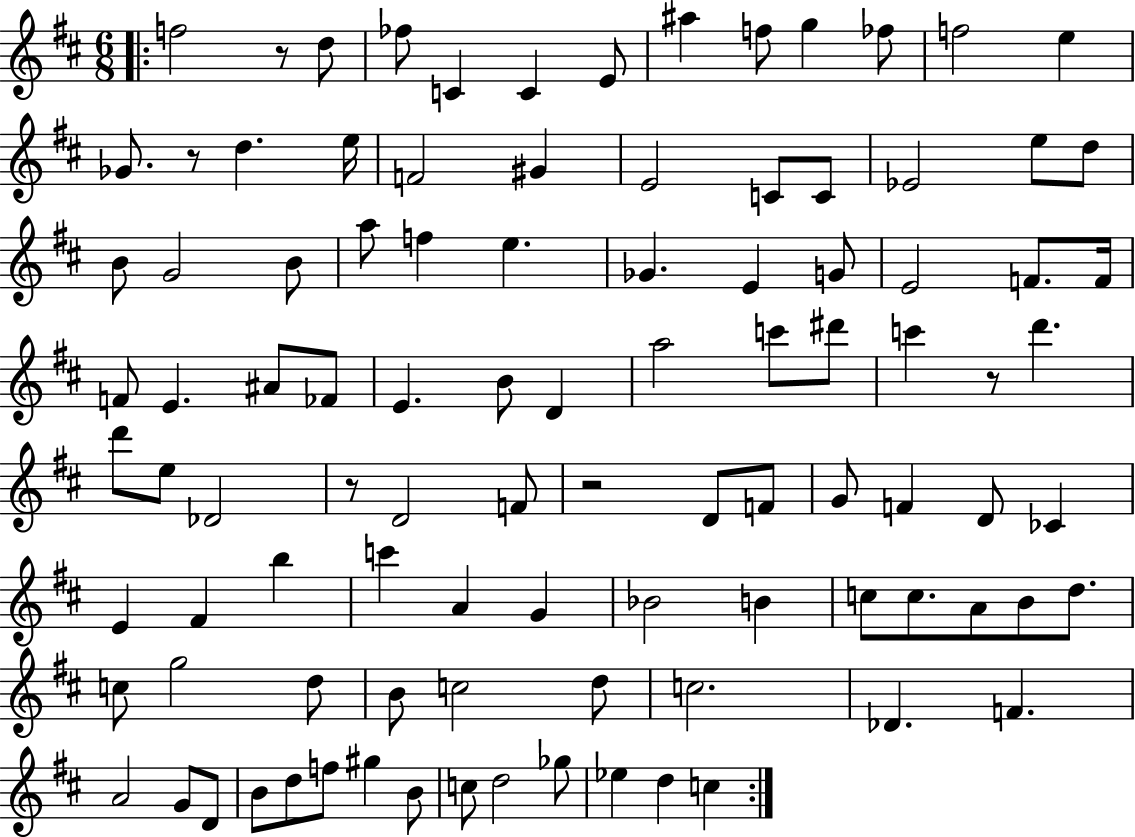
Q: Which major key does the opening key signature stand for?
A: D major